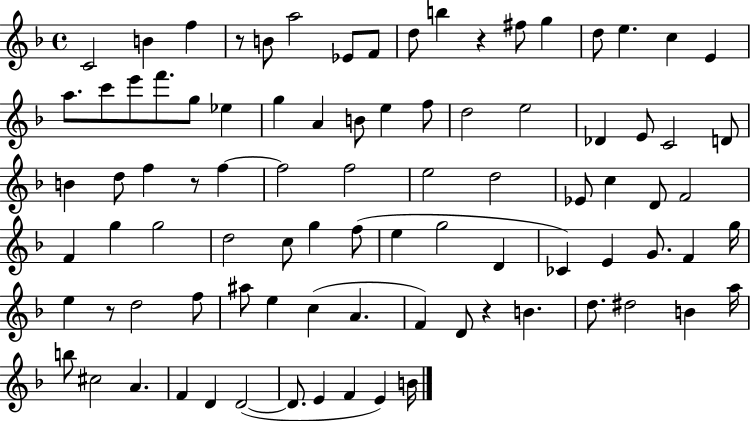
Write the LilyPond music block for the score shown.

{
  \clef treble
  \time 4/4
  \defaultTimeSignature
  \key f \major
  c'2 b'4 f''4 | r8 b'8 a''2 ees'8 f'8 | d''8 b''4 r4 fis''8 g''4 | d''8 e''4. c''4 e'4 | \break a''8. c'''8 e'''8 f'''8. g''8 ees''4 | g''4 a'4 b'8 e''4 f''8 | d''2 e''2 | des'4 e'8 c'2 d'8 | \break b'4 d''8 f''4 r8 f''4~ | f''2 f''2 | e''2 d''2 | ees'8 c''4 d'8 f'2 | \break f'4 g''4 g''2 | d''2 c''8 g''4 f''8( | e''4 g''2 d'4 | ces'4) e'4 g'8. f'4 g''16 | \break e''4 r8 d''2 f''8 | ais''8 e''4 c''4( a'4. | f'4) d'8 r4 b'4. | d''8. dis''2 b'4 a''16 | \break b''8 cis''2 a'4. | f'4 d'4 d'2~( | d'8. e'4 f'4 e'4) b'16 | \bar "|."
}